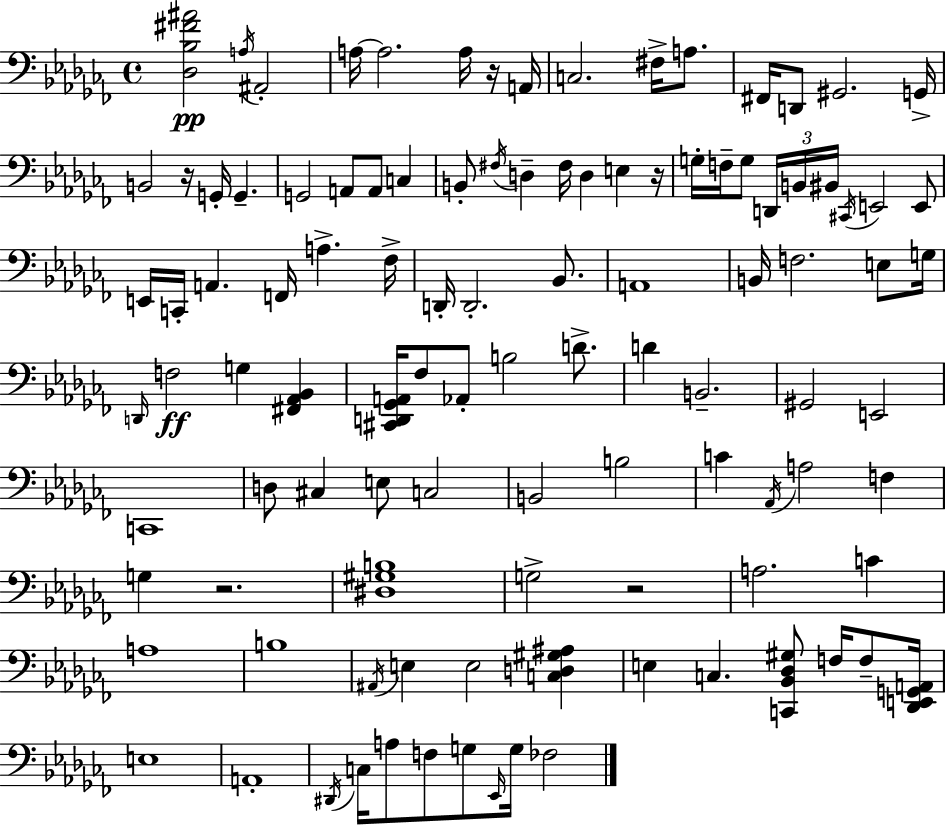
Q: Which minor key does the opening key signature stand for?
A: Ab minor